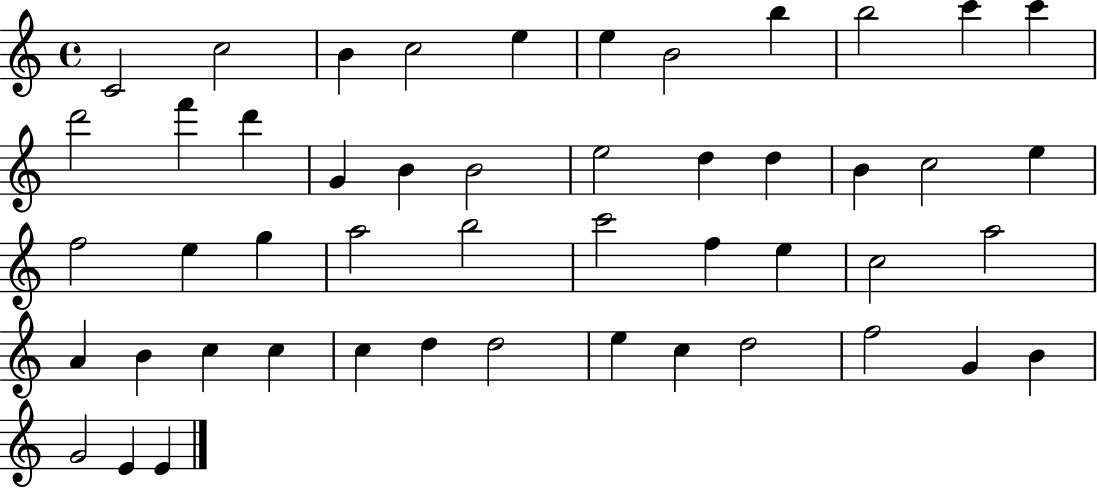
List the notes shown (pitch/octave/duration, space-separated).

C4/h C5/h B4/q C5/h E5/q E5/q B4/h B5/q B5/h C6/q C6/q D6/h F6/q D6/q G4/q B4/q B4/h E5/h D5/q D5/q B4/q C5/h E5/q F5/h E5/q G5/q A5/h B5/h C6/h F5/q E5/q C5/h A5/h A4/q B4/q C5/q C5/q C5/q D5/q D5/h E5/q C5/q D5/h F5/h G4/q B4/q G4/h E4/q E4/q